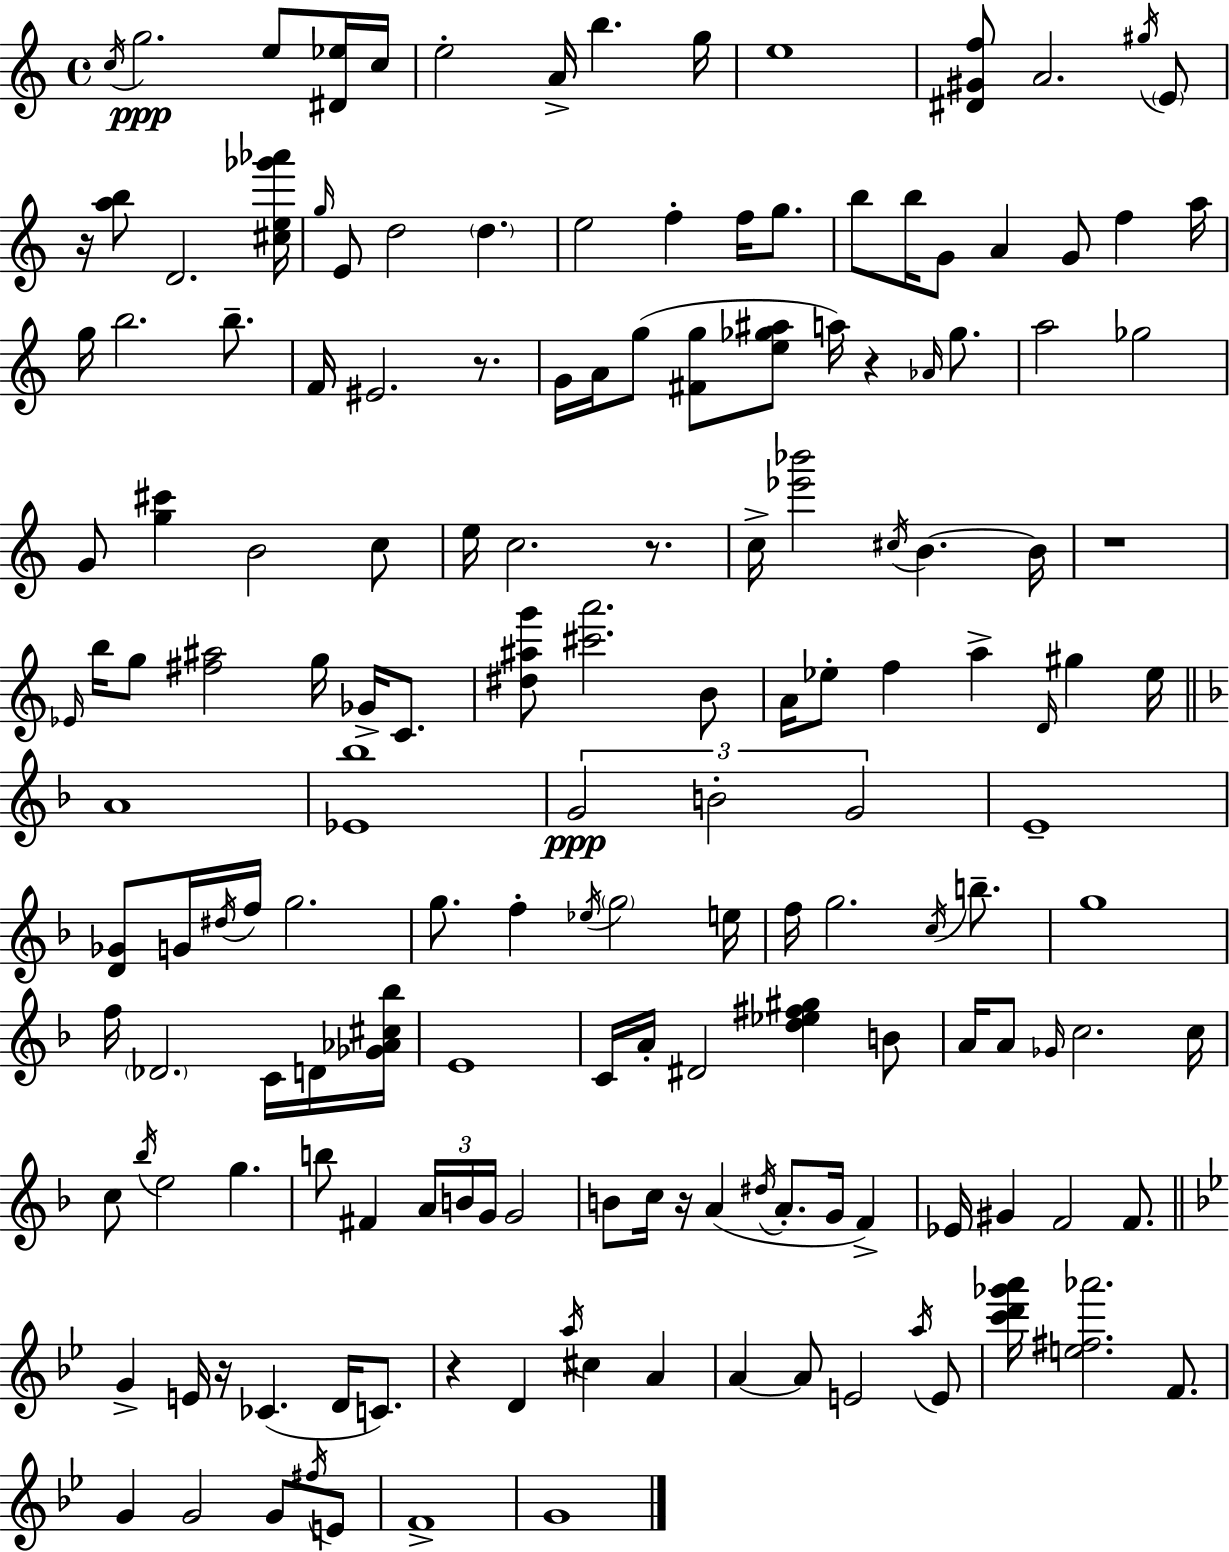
{
  \clef treble
  \time 4/4
  \defaultTimeSignature
  \key c \major
  \acciaccatura { c''16 }\ppp g''2. e''8 <dis' ees''>16 c''16 | e''2-. a'16-> b''4. g''16 | e''1 | <dis' gis' f''>8 a'2. \acciaccatura { gis''16 } \parenthesize e'8 | \break r16 <a'' b''>8 d'2. <cis'' e'' ges''' aes'''>16 | \grace { g''16 } e'8 d''2 \parenthesize d''4. | e''2 f''4-. f''16 g''8. | b''8 b''16 g'8 a'4 g'8 f''4 a''16 | \break g''16 b''2. b''8.-- | f'16 eis'2. r8. | g'16 a'16 g''8( <fis' g''>8 <e'' ges'' ais''>8 a''16) r4 \grace { aes'16 } ges''8. | a''2 ges''2 | \break g'8 <g'' cis'''>4 b'2 c''8 | e''16 c''2. r8. | c''16-> <ees''' bes'''>2 \acciaccatura { cis''16 } b'4.~ b'16 | r1 | \break \grace { ees'16 } b''16 g''8 <fis'' ais''>2 g''16 ges'16-> c'8. | <dis'' ais'' g'''>8 <cis''' a'''>2. b'8 | a'16 ees''8-. f''4 a''4-> \grace { d'16 } gis''4 ees''16 | \bar "||" \break \key f \major a'1 | <ees' bes''>1 | \tuplet 3/2 { g'2\ppp b'2-. g'2 } | e'1-- | \break <d' ges'>8 g'16 \acciaccatura { dis''16 } f''16 g''2. | g''8. f''4-. \acciaccatura { ees''16 } \parenthesize g''2 e''16 | f''16 g''2. \acciaccatura { c''16 } b''8.-- | g''1 | \break f''16 \parenthesize des'2. c'16 d'16 <ges' aes' cis'' bes''>16 | e'1 | c'16 a'16-. dis'2 <d'' ees'' fis'' gis''>4 b'8 | a'16 a'8 \grace { ges'16 } c''2. c''16 | \break c''8 \acciaccatura { bes''16 } e''2 g''4. | b''8 fis'4 \tuplet 3/2 { a'16 b'16 g'16 } g'2 | b'8 c''16 r16 a'4( \acciaccatura { dis''16 } a'8.-. g'16 f'4->) | ees'16 gis'4 f'2 f'8. | \break \bar "||" \break \key g \minor g'4-> e'16 r16 ces'4.( d'16 c'8.) | r4 d'4 \acciaccatura { a''16 } cis''4 a'4 | a'4~ a'8 e'2 \acciaccatura { a''16 } e'8 | <c''' d''' ges''' a'''>16 <e'' fis'' aes'''>2. f'8. | \break g'4 g'2 g'8 \acciaccatura { fis''16 } e'8 | f'1-> | g'1 | \bar "|."
}